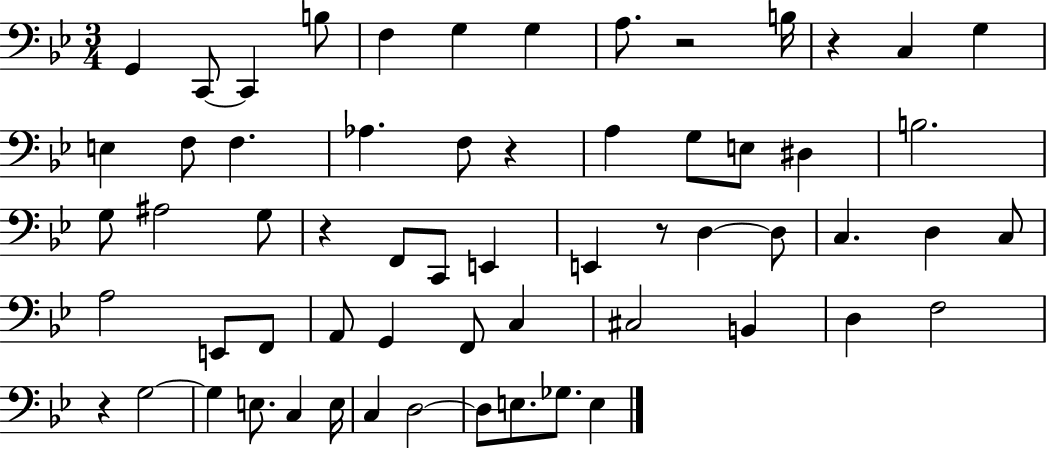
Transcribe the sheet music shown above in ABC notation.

X:1
T:
M:3/4
L:1/8
K:Bb clef=bass
G,,2 C,,- C,,2 =B, | F,2 G,2 G,2 | A,3/2 z4 =B,/2 | z2 C,2 G,2 |
=E,2 F, F,3 | _A,3 F, z2 | A,2 G, =E, ^D,2 | =B,6 |
G, ^A,4 G, | z2 F,, C,, =E,,2 | =E,,2 z D,2- D, | C,3 D,2 C, |
A,4 =E,, F,, | A,, G,,2 F,, C,2 | ^C,4 =B,,2 | D,2 F,4 |
z2 G,4- | G,2 =E,3/2 C,2 =E,/2 | C,2 D,4- | D, =E,3/2 _G,3/2 =E,2 |]